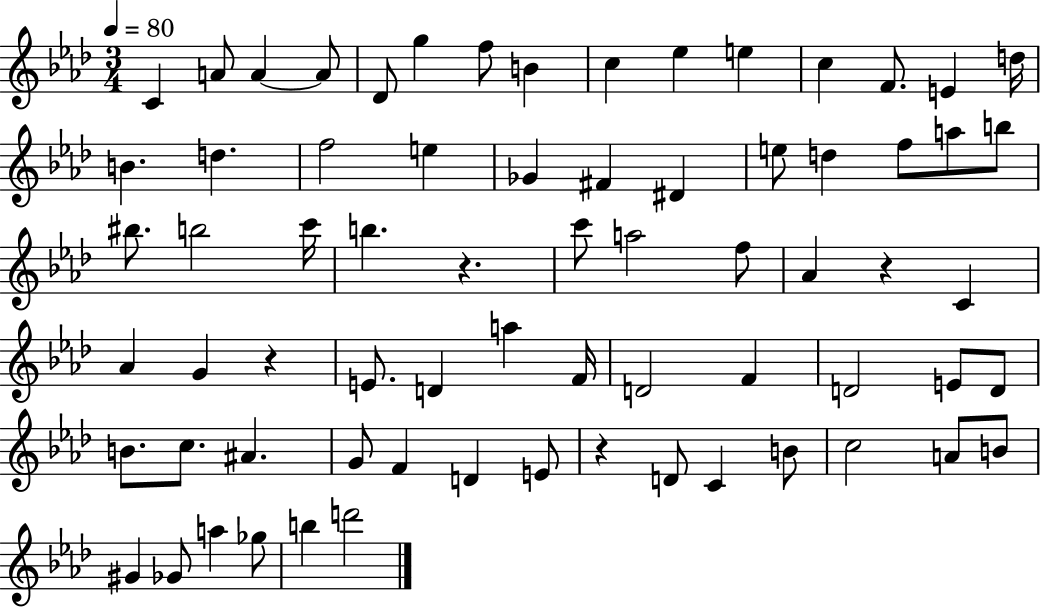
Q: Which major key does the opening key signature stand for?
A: Ab major